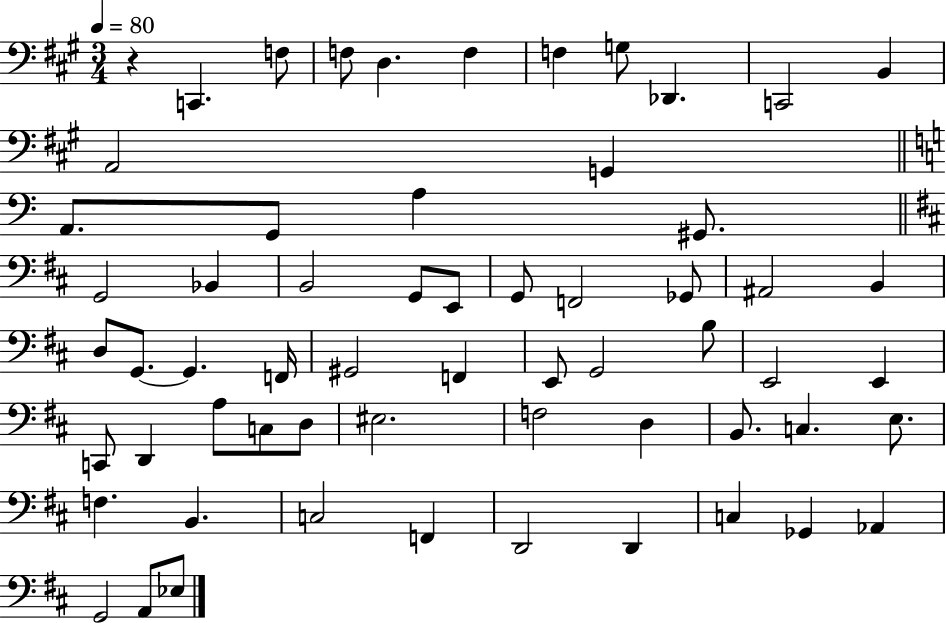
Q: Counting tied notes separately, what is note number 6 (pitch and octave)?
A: F3